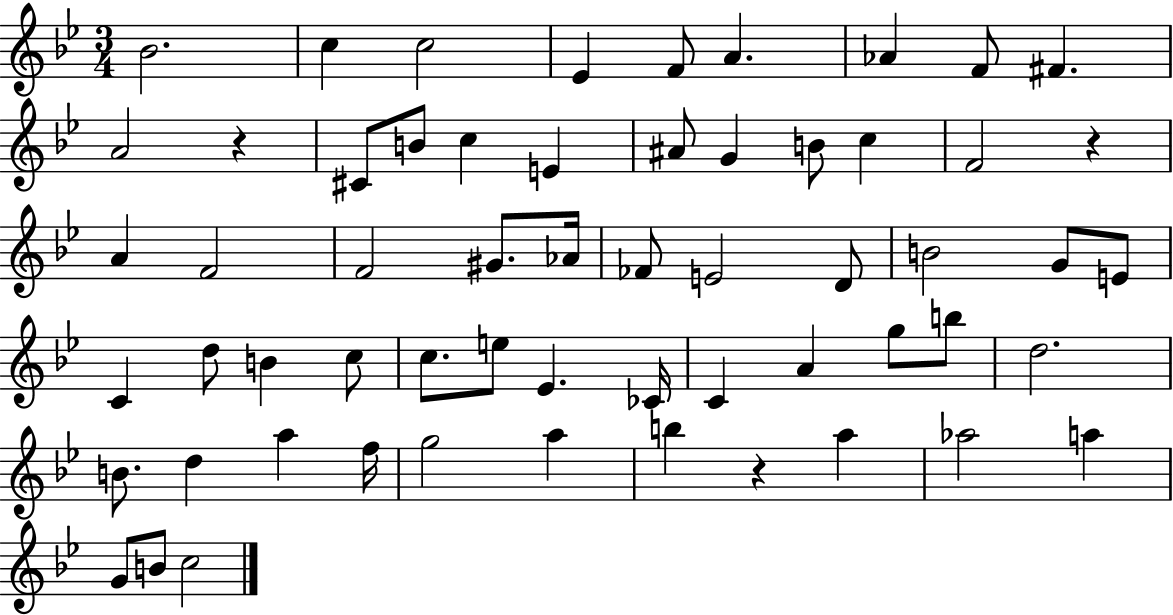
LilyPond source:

{
  \clef treble
  \numericTimeSignature
  \time 3/4
  \key bes \major
  bes'2. | c''4 c''2 | ees'4 f'8 a'4. | aes'4 f'8 fis'4. | \break a'2 r4 | cis'8 b'8 c''4 e'4 | ais'8 g'4 b'8 c''4 | f'2 r4 | \break a'4 f'2 | f'2 gis'8. aes'16 | fes'8 e'2 d'8 | b'2 g'8 e'8 | \break c'4 d''8 b'4 c''8 | c''8. e''8 ees'4. ces'16 | c'4 a'4 g''8 b''8 | d''2. | \break b'8. d''4 a''4 f''16 | g''2 a''4 | b''4 r4 a''4 | aes''2 a''4 | \break g'8 b'8 c''2 | \bar "|."
}